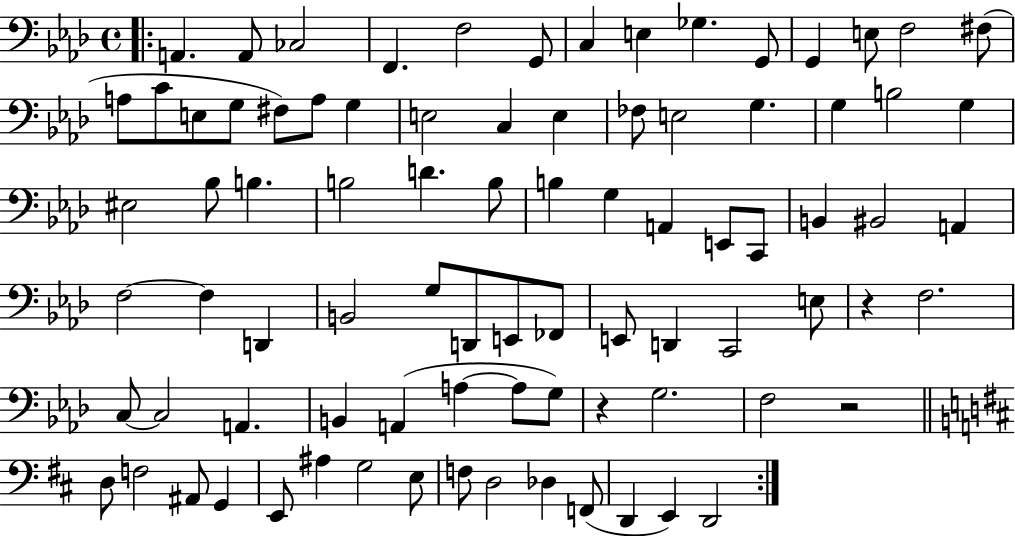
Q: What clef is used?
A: bass